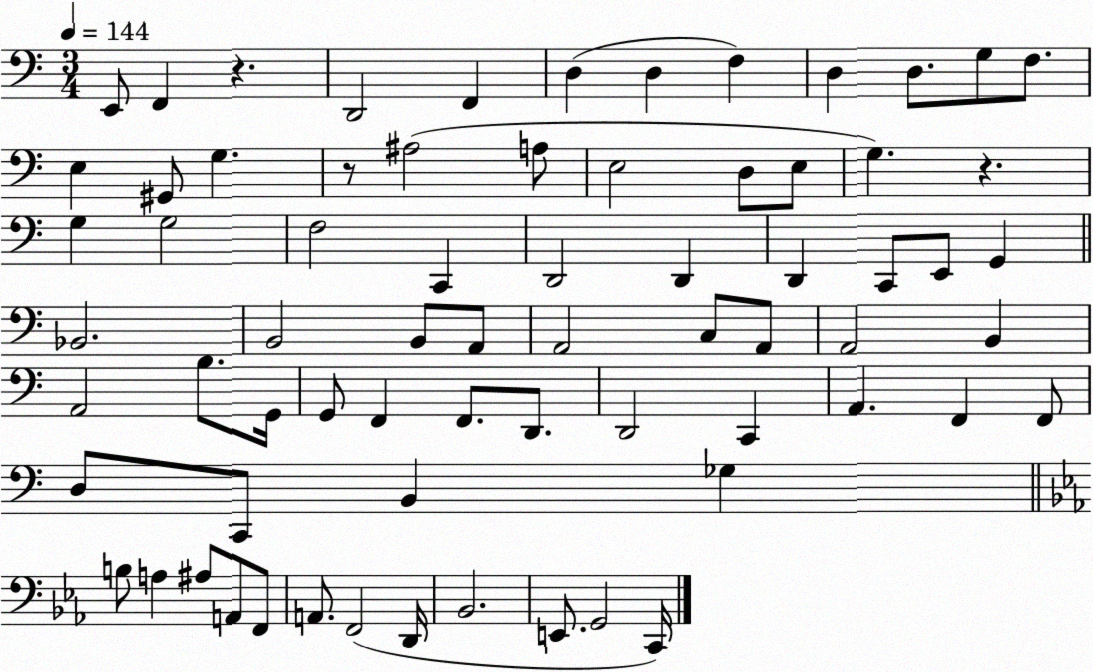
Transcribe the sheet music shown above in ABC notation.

X:1
T:
M:3/4
L:1/8
Q:1/4=144
K:C clef=bass
E,, F,,2 z3 | D,,4 F,,2 | (D,2 D,2 F,2) | D,2 D,3/2 G, F,3/2 |
E,2 ^G,, =G,3 | z (^A,4 =A, | E,4 D, E, | G,3) z3 |
G,2 G,4 | F,4 C,,2 | D,,4 D,,2 | D,,2 C,, E,, G,,2 ||
K:Am clef=bass
_B,,6 | B,,4 B,, A,, | A,,4 C, A,, | A,,4 B,,2 |
A,,4 B,3/2 G,,/2 | G,, F,,2 F,,3/2 D,,3/2 | D,,4 C,,2 | A,,3 F,,2 F,, |
D, C,, B,,2 _G,2 ||
K:Eb clef=bass
=B, =A,2 ^A, =A,, F,, | =A,,3/2 (F,,4 D,,/2 | B,,6 | =E,,3/2 G,,4 C,,/2) |]